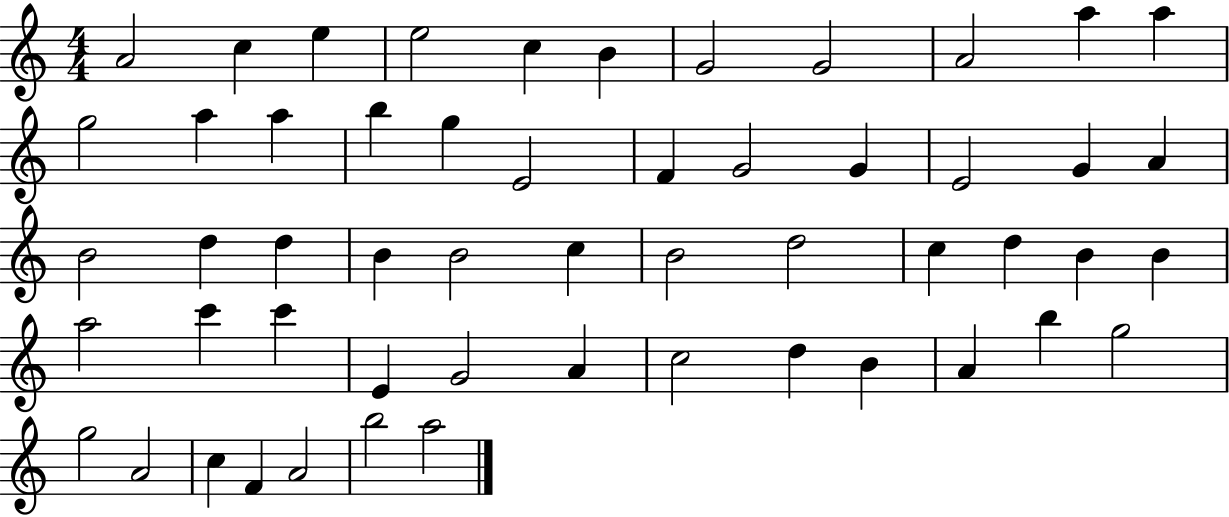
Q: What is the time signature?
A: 4/4